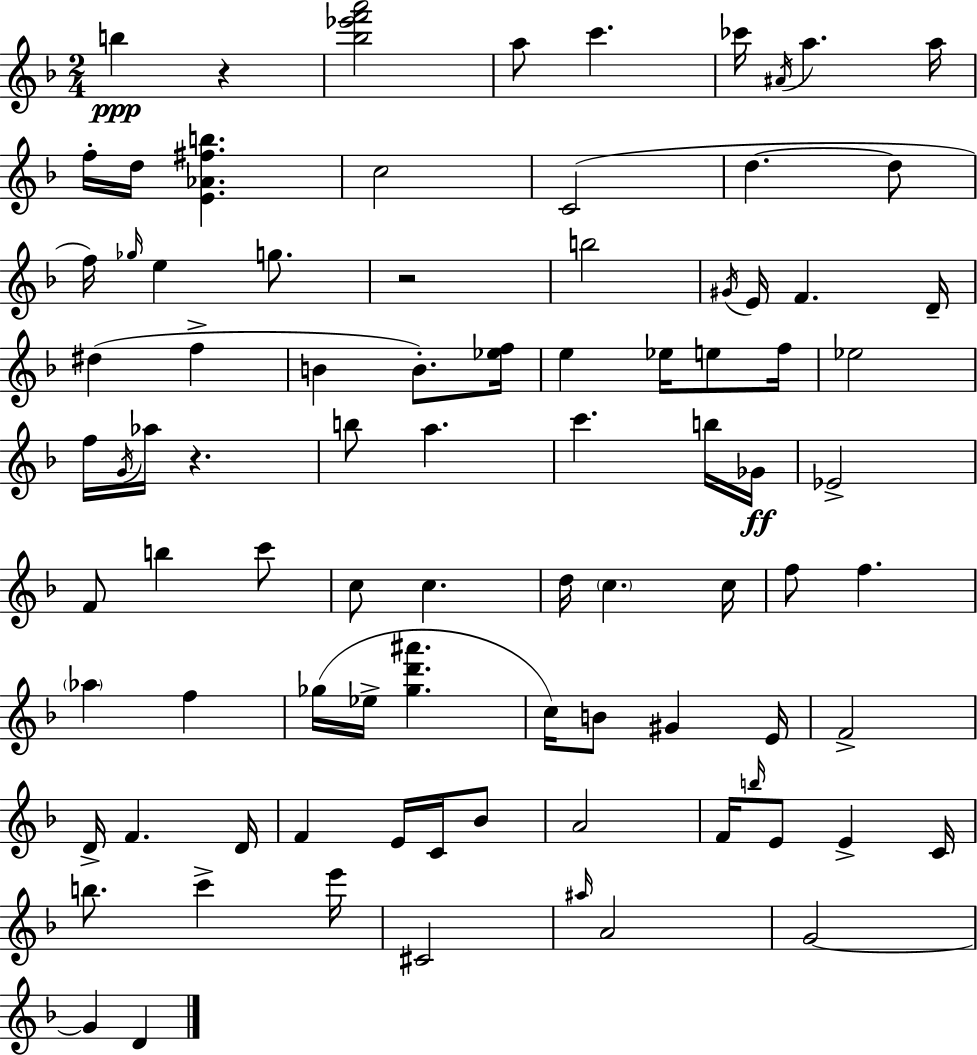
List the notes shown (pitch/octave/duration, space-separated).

B5/q R/q [Bb5,Eb6,F6,A6]/h A5/e C6/q. Cb6/s {A#4/s} A5/q. A5/s F5/s D5/s [E4,Ab4,F#5,B5]/q. C5/h C4/h D5/q. D5/e F5/s {Gb5/s} E5/q G5/e. R/h B5/h {G#4/s} E4/s F4/q. D4/s D#5/q F5/q B4/q B4/e. [Eb5,F5]/s E5/q Eb5/s E5/e F5/s Eb5/h F5/s {G4/s} Ab5/s R/q. B5/e A5/q. C6/q. B5/s Gb4/s Eb4/h F4/e B5/q C6/e C5/e C5/q. D5/s C5/q. C5/s F5/e F5/q. Ab5/q F5/q Gb5/s Eb5/s [Gb5,D6,A#6]/q. C5/s B4/e G#4/q E4/s F4/h D4/s F4/q. D4/s F4/q E4/s C4/s Bb4/e A4/h F4/s {B5/s} E4/e E4/q C4/s B5/e. C6/q E6/s C#4/h {A#5/s} A4/h G4/h G4/q D4/q